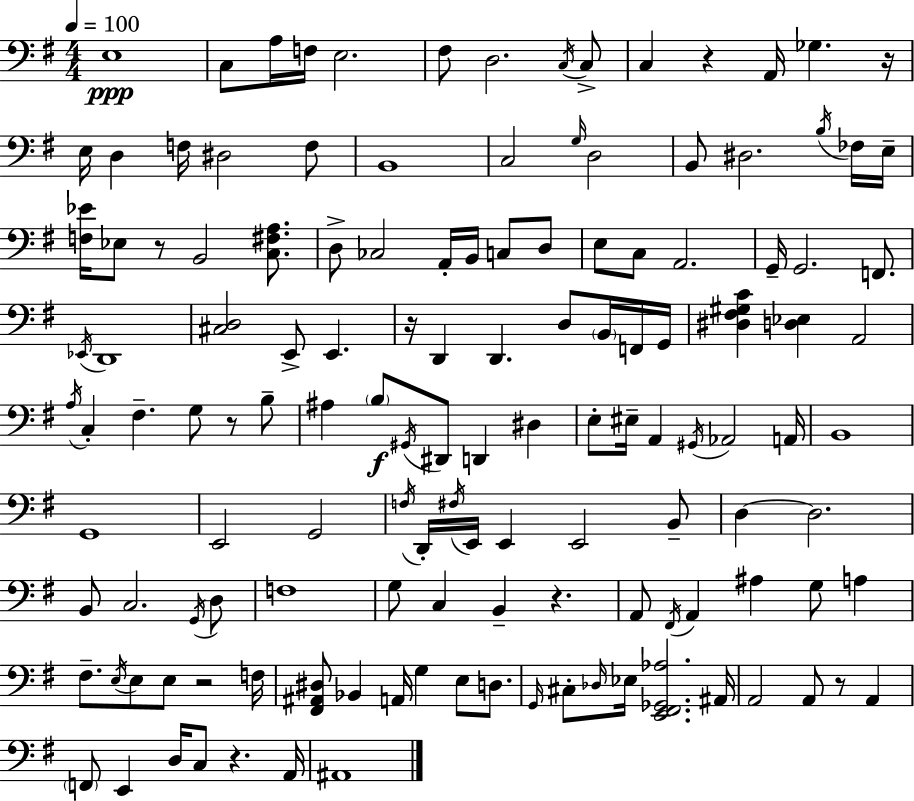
E3/w C3/e A3/s F3/s E3/h. F#3/e D3/h. {C3/s} C3/e C3/q R/q A2/s Gb3/q. R/s E3/s D3/q F3/s D#3/h F3/e B2/w C3/h {G3/s} D3/h B2/e D#3/h. {B3/s} Fb3/s E3/s [F3,Eb4]/s Eb3/e R/e B2/h [C3,F#3,A3]/e. D3/e Cb3/h A2/s B2/s C3/e D3/e E3/e C3/e A2/h. G2/s G2/h. F2/e. {Eb2/s} D2/w [C#3,D3]/h E2/e E2/q. R/s D2/q D2/q. D3/e B2/s F2/s G2/s [D#3,F#3,G#3,C4]/q [D3,Eb3]/q A2/h {A3/s} C3/q F#3/q. G3/e R/e B3/e A#3/q B3/e {G#2/s} D#2/e D2/q D#3/q E3/e E#3/s A2/q {G#2/s} Ab2/h A2/s B2/w G2/w E2/h G2/h {F3/s} D2/s {F#3/s} E2/s E2/q E2/h B2/e D3/q D3/h. B2/e C3/h. {G2/s} D3/e F3/w G3/e C3/q B2/q R/q. A2/e {F#2/s} A2/q A#3/q G3/e A3/q F#3/e. {E3/s} E3/e E3/e R/h F3/s [F#2,A#2,D#3]/e Bb2/q A2/s G3/q E3/e D3/e. {G2/s} C#3/e {Db3/s} Eb3/s [E2,F#2,Gb2,Ab3]/h. A#2/s A2/h A2/e R/e A2/q F2/e E2/q D3/s C3/e R/q. A2/s A#2/w